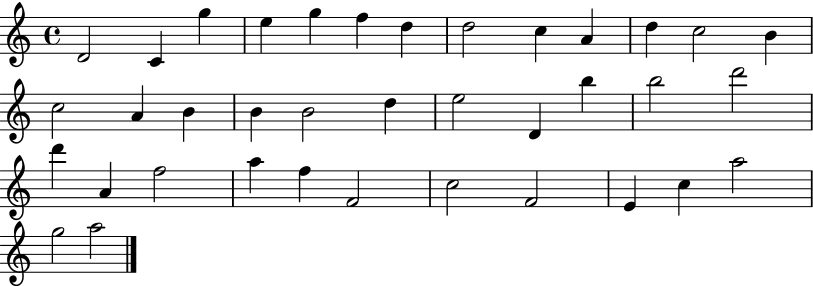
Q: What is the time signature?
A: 4/4